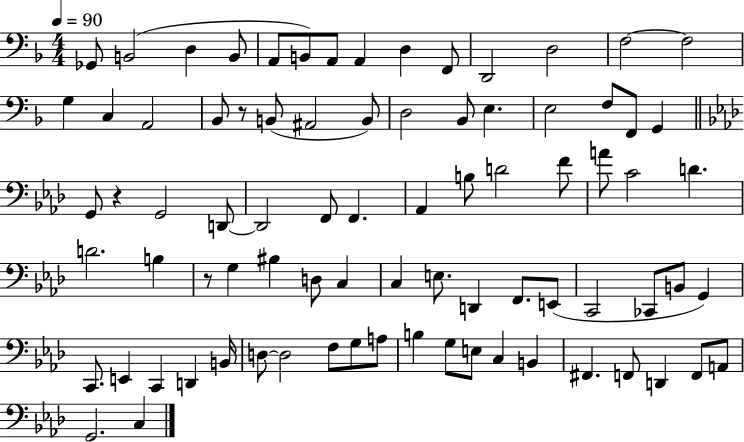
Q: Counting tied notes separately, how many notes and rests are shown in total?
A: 81